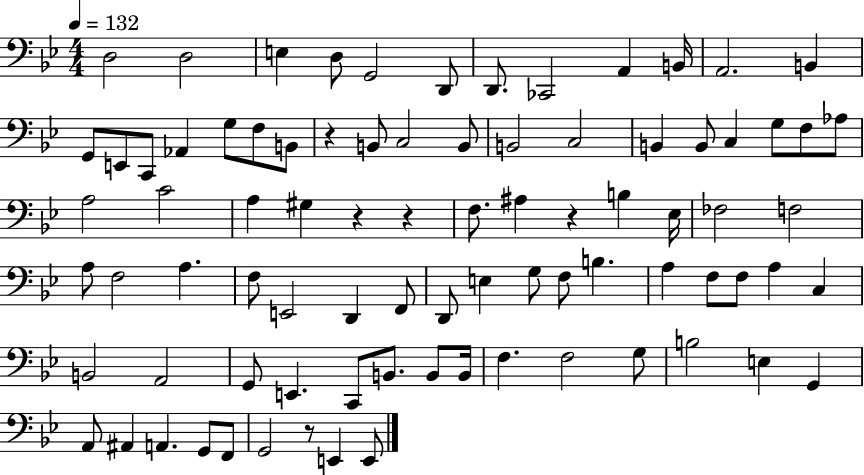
D3/h D3/h E3/q D3/e G2/h D2/e D2/e. Cb2/h A2/q B2/s A2/h. B2/q G2/e E2/e C2/e Ab2/q G3/e F3/e B2/e R/q B2/e C3/h B2/e B2/h C3/h B2/q B2/e C3/q G3/e F3/e Ab3/e A3/h C4/h A3/q G#3/q R/q R/q F3/e. A#3/q R/q B3/q Eb3/s Fb3/h F3/h A3/e F3/h A3/q. F3/e E2/h D2/q F2/e D2/e E3/q G3/e F3/e B3/q. A3/q F3/e F3/e A3/q C3/q B2/h A2/h G2/e E2/q. C2/e B2/e. B2/e B2/s F3/q. F3/h G3/e B3/h E3/q G2/q A2/e A#2/q A2/q. G2/e F2/e G2/h R/e E2/q E2/e